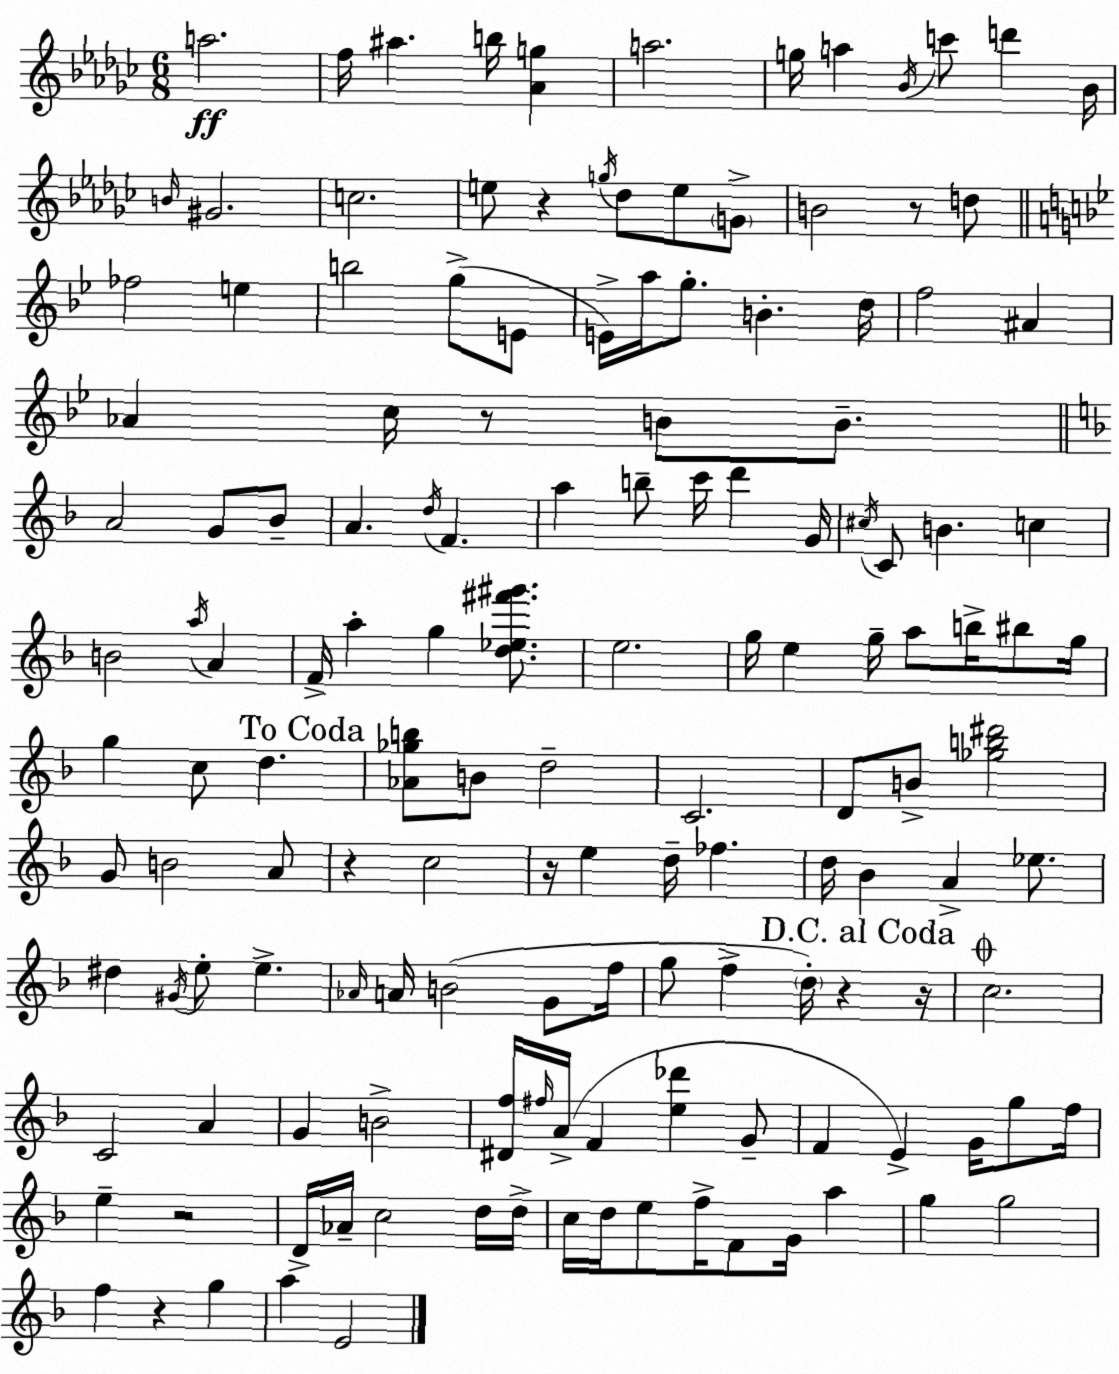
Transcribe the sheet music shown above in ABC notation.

X:1
T:
M:6/8
L:1/8
K:Ebm
!ff!=a6 | f/2 ^a3 =b/2 [_A=g]2 | =a6 | =g/2 =a2 {/B/2} =c' =d'2 B/2 |
{=B/2} ^G6 | =c6 | =e z2 {/=g/2} d =e !accent!=G | =B4 z =d ||
K:Bb
_f4 =e2 | =b4 (!accent!g =E | !accent!=E/2) a/2 .g3/2 .=B3 d/2 | f4 ^A2 |
_A2 c/2 z =B !tenuto!=B3/2 ||
K:F
A4 G !tenuto!B | A3 {/d/2} F3 | a2 !tenuto!=b c'/2 d'2 G/2 | {/^c/2} =C =B3 =c2 |
=B4 {/a/2} A2 | !accent!F/2 .a2 g2 [d_e^f'^g']3/2 | e6 | g/2 e2 !tenuto!g/2 a !accent!=b/2 ^b g/2 |
g2 c d3 "^To Coda"| [_A_g=b] =B !tenuto!d4 | C6 | D !accent!=B [_g=b^d']4 |
G =B4 A | z2 c4 | z/2 e2 !tenuto!d/2 _f3 | d/2 B2 !accent!A2 _e3/2 |
^d2 {/^G/2} .e !accent!e3 | {_A/2} =A/2 (=B4 G f/2 | g !accent!f2 .d/2) z2 z/2 "^D.C. al Coda"| !coda!c6 |
C4 A2 | G2 !accent!=B4 | [^Df]/2 {^f/2} (!accent!A/2 =F2 [e_d']2 !tenuto!G | F2 !accent!E2) G/2 g f/2 |
!tenuto!e2 z4 | !accent!D/2 !tenuto!_A/2 c4 d/2 !accent!d/2 | c/2 d/2 e !accent!f/2 F G/2 a2 | g2 g4 |
f2 z2 g2 | a2 E4 |]